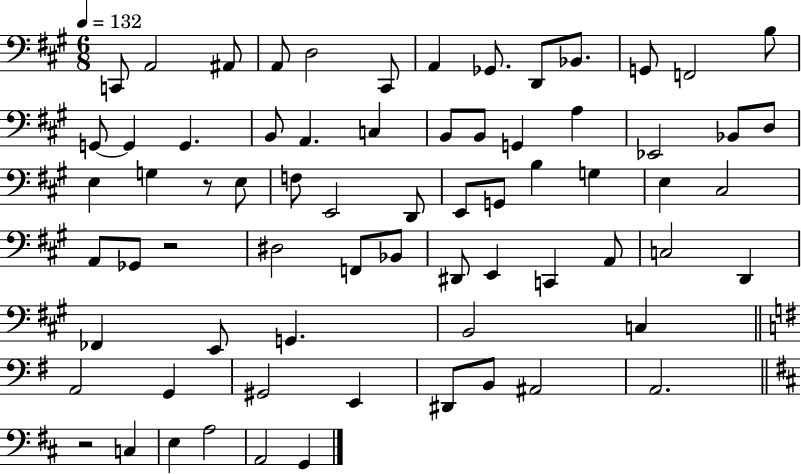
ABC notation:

X:1
T:
M:6/8
L:1/8
Q:1/4=132
K:A clef=bass
=C,, A,,4 ^A,, | A,, D,4 C,, | A,,2 _G,,3/2 D,, _B,,3/2 | =G,, =F,,4 B, |
=G,,- =G,,2 =G,,3 | B,, A,,3 =C,2 | B,, B,, =G,,2 A,2 | _E,,4 _B,, D, |
E,2 =G,2 z E, | =F, E,,4 D,, | E,, =G,, B,2 =G,2 | E,2 C,4 |
A,, _G,, z4 | ^D,4 =F,, _B,, | ^D,, E,,2 =C,,2 A,, | =C,4 D,,2 |
_F,,2 E,, =G,,3 | B,,4 =C,2 ||
K:G clef=bass
A,,4 G,,2 | ^G,,4 E,,2 | ^D,, B,, ^A,,4 | A,,6 ||
K:D clef=bass
z4 =C,2 | E,2 A,4 | A,,4 G,,2 |]